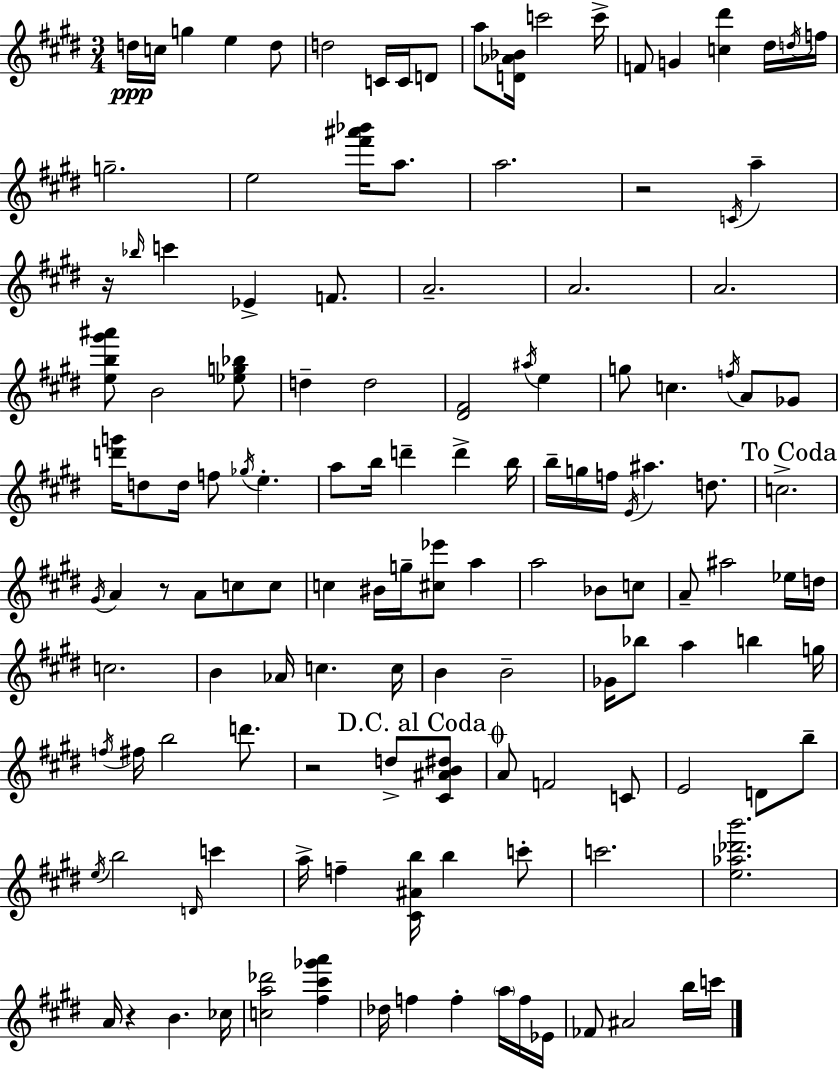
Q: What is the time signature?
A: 3/4